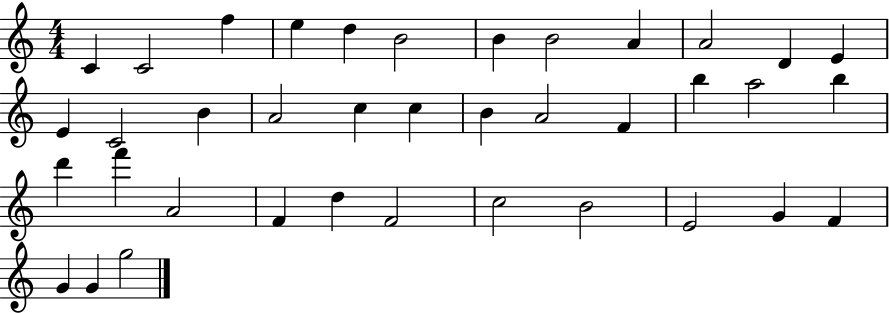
{
  \clef treble
  \numericTimeSignature
  \time 4/4
  \key c \major
  c'4 c'2 f''4 | e''4 d''4 b'2 | b'4 b'2 a'4 | a'2 d'4 e'4 | \break e'4 c'2 b'4 | a'2 c''4 c''4 | b'4 a'2 f'4 | b''4 a''2 b''4 | \break d'''4 f'''4 a'2 | f'4 d''4 f'2 | c''2 b'2 | e'2 g'4 f'4 | \break g'4 g'4 g''2 | \bar "|."
}